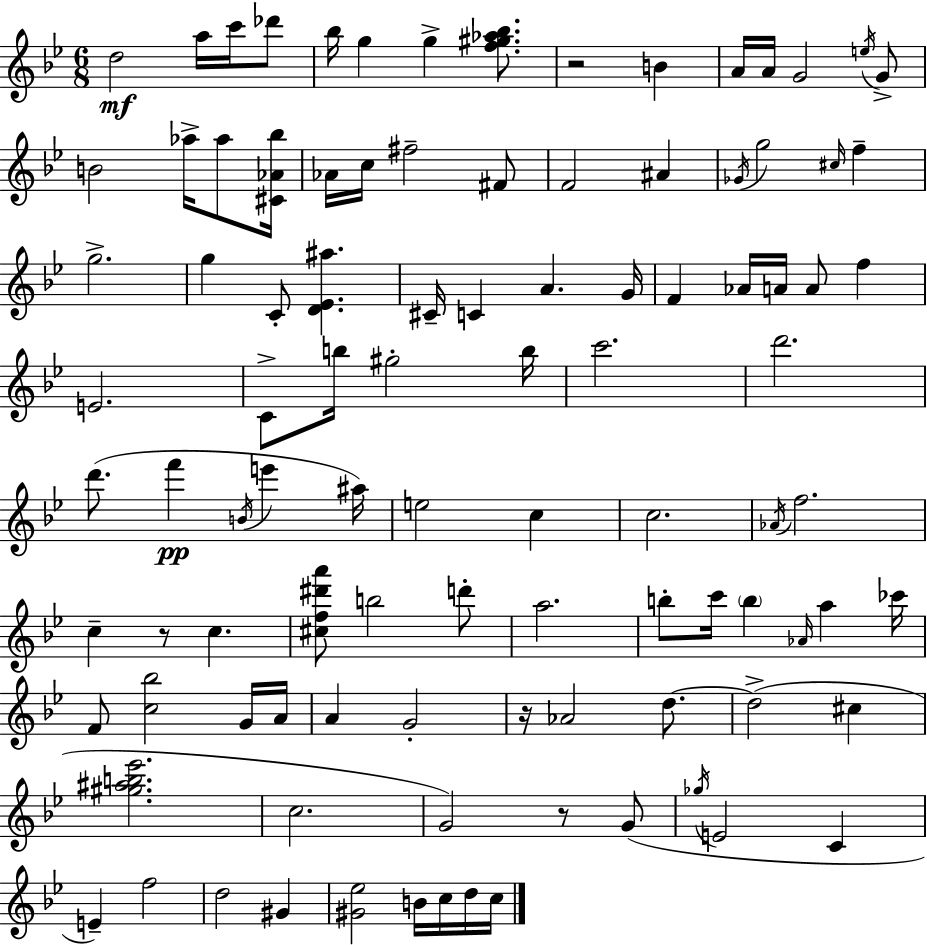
X:1
T:
M:6/8
L:1/8
K:Gm
!mf!d4 a/2 c'/2 _d' | b/2 g2 !accent!g2 [f^g_ab]3/2 | z4 =B2 | A/2 A/2 G4 {/=e/2} !accent!G |
=B4 !accent!_a/2 _a [^C_A_b]/2 | _A/2 c/2 !tenuto!^f4 ^F | F4 ^A2 | {/_G/2} =g4 {^c/2} !tenuto!f2 |
!accent!g6 | g2 .C [DE^a]3 | !tenuto!^C/2 =C2 A3 G/2 | F2 _A/2 =A/2 =A f2 |
=E6 | !accent!C =b/2 .^g4 =b/2 | c'6 | d'6 |
(d'3/2 !pp!f'2 {/=B/2} =e'2 ^a/2) | =e4 c2 | c6 | {/_A/2} f6 |
!tenuto!c2 z c3 | [^cf^d'a'] =b4 .=d' | a6 | .=b c'/2 =b2 {_A/2} =a2 _c'/2 |
F [cb]4 G/2 A/2 | A2 .G4 | z/2 _A4 d3/2- | (!accent!d4 ^c2 |
[^g^a=be']6 | c6 | G4) z (G | {/_g/2} =E4 C2 |
!tenuto!=E2) f4 | d4 ^G2 | [^Ge]4 =B/2 c/2 d/2 c/2 |]